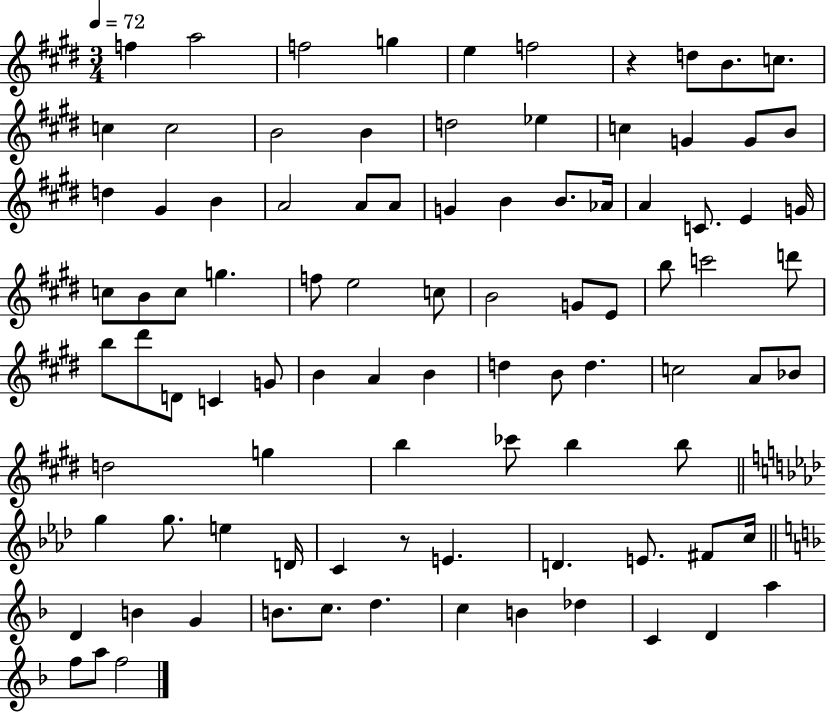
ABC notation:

X:1
T:
M:3/4
L:1/8
Q:1/4=72
K:E
=f2 a4 | =f4 =g2 | e2 =f4 | z2 =d B3/2 =c3/2 |
=c2 =c4 | B4 B2 | =d4 _e2 | =c2 =G2 =G B |
=d2 G2 B2 | A4 A A | =G2 B2 B3/2 _A/2 | A2 =C3/2 E2 =G/2 |
=c B =c =g3 | =f e4 =c | B4 =G E | b =c'4 =d' |
b d' =D =C2 =G | B2 A2 B2 | =d2 B =d3 | =c4 A _B |
=d4 =g2 | b2 _c' b2 b ||
K:Fm
g2 g3/2 =e2 =D/2 | C2 z =E3 | =D3 =E3/2 ^F c/2 ||
K:Dm
D2 =B2 G2 | =B3/2 c3/2 d3 | c2 =B2 _d2 | C2 D2 a2 |
f a f4 |]